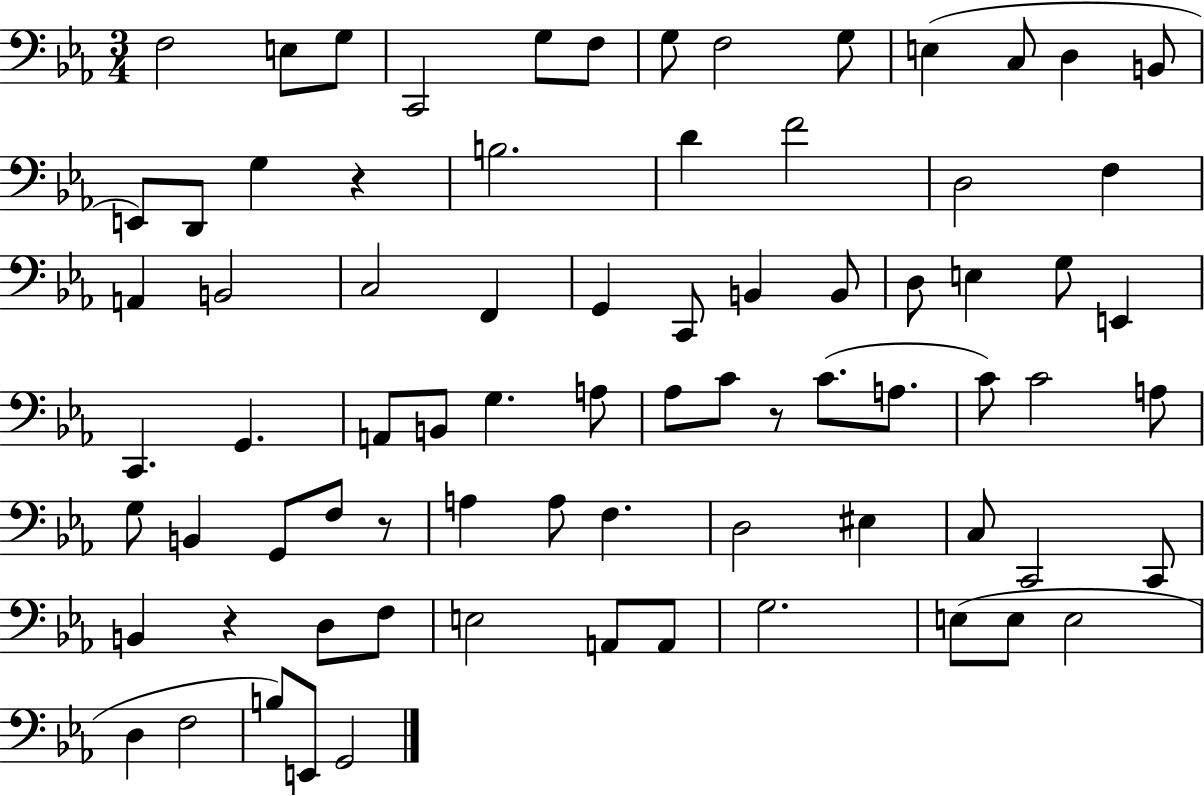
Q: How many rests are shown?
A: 4